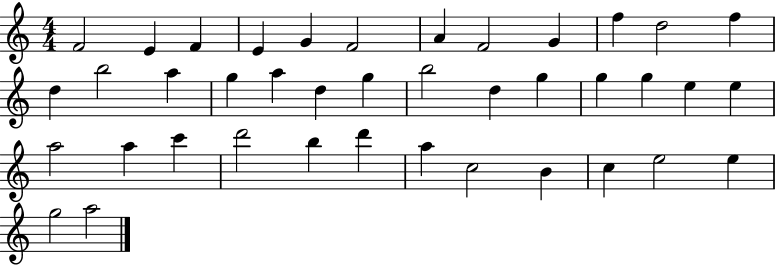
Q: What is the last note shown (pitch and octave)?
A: A5